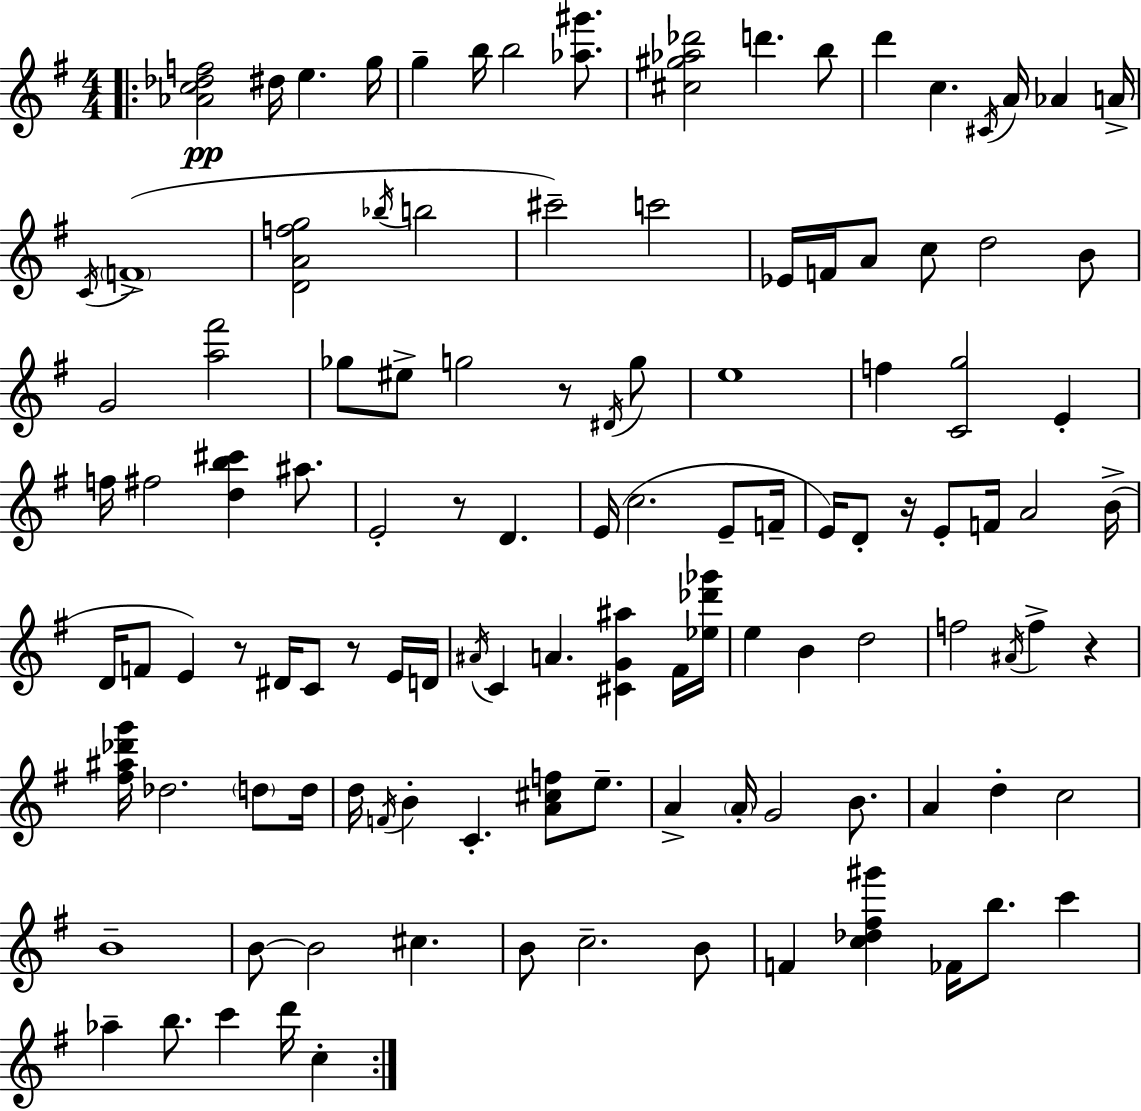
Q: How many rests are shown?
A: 6